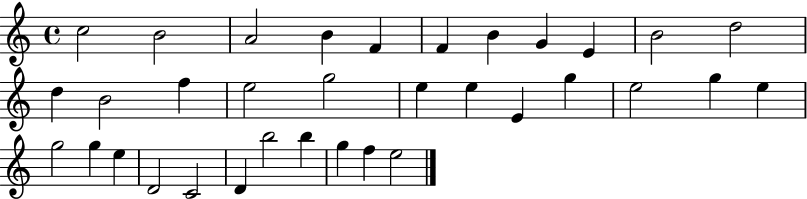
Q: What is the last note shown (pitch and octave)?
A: E5